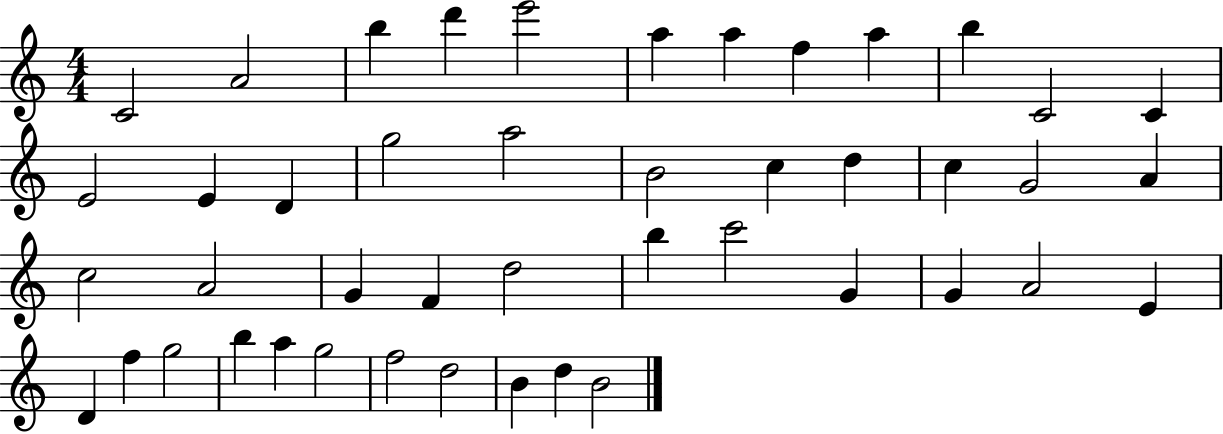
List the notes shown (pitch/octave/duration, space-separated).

C4/h A4/h B5/q D6/q E6/h A5/q A5/q F5/q A5/q B5/q C4/h C4/q E4/h E4/q D4/q G5/h A5/h B4/h C5/q D5/q C5/q G4/h A4/q C5/h A4/h G4/q F4/q D5/h B5/q C6/h G4/q G4/q A4/h E4/q D4/q F5/q G5/h B5/q A5/q G5/h F5/h D5/h B4/q D5/q B4/h